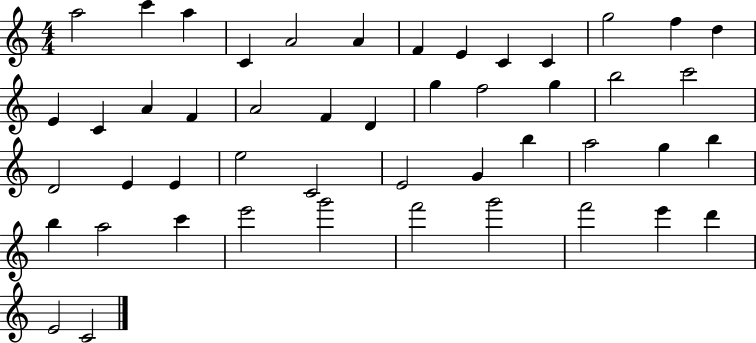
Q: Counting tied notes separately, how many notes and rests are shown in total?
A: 48